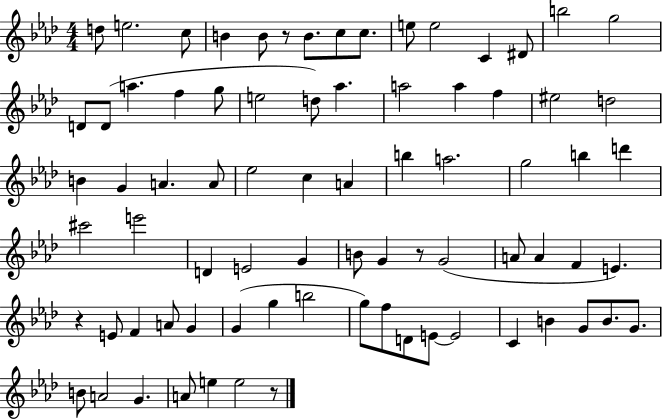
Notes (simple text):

D5/e E5/h. C5/e B4/q B4/e R/e B4/e. C5/e C5/e. E5/e E5/h C4/q D#4/e B5/h G5/h D4/e D4/e A5/q. F5/q G5/e E5/h D5/e Ab5/q. A5/h A5/q F5/q E#5/h D5/h B4/q G4/q A4/q. A4/e Eb5/h C5/q A4/q B5/q A5/h. G5/h B5/q D6/q C#6/h E6/h D4/q E4/h G4/q B4/e G4/q R/e G4/h A4/e A4/q F4/q E4/q. R/q E4/e F4/q A4/e G4/q G4/q G5/q B5/h G5/e F5/e D4/e E4/e E4/h C4/q B4/q G4/e B4/e. G4/e. B4/e A4/h G4/q. A4/e E5/q E5/h R/e